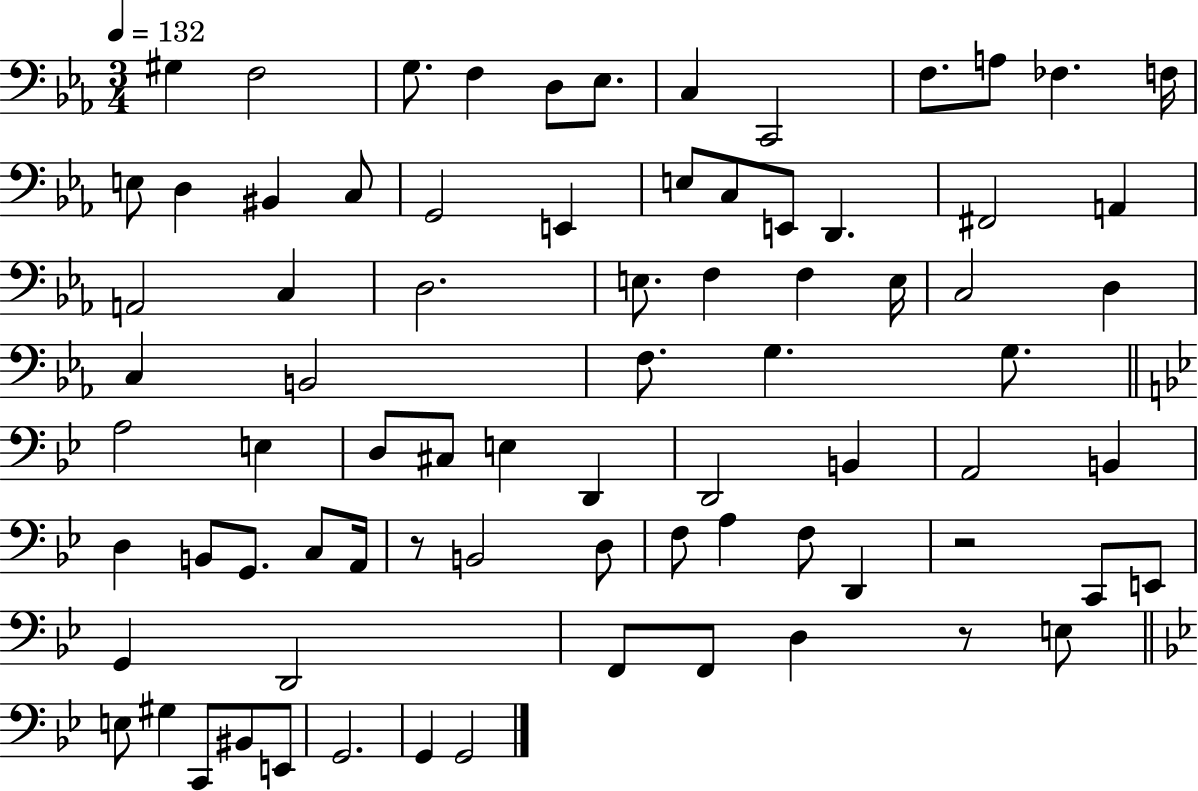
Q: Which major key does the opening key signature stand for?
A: Eb major